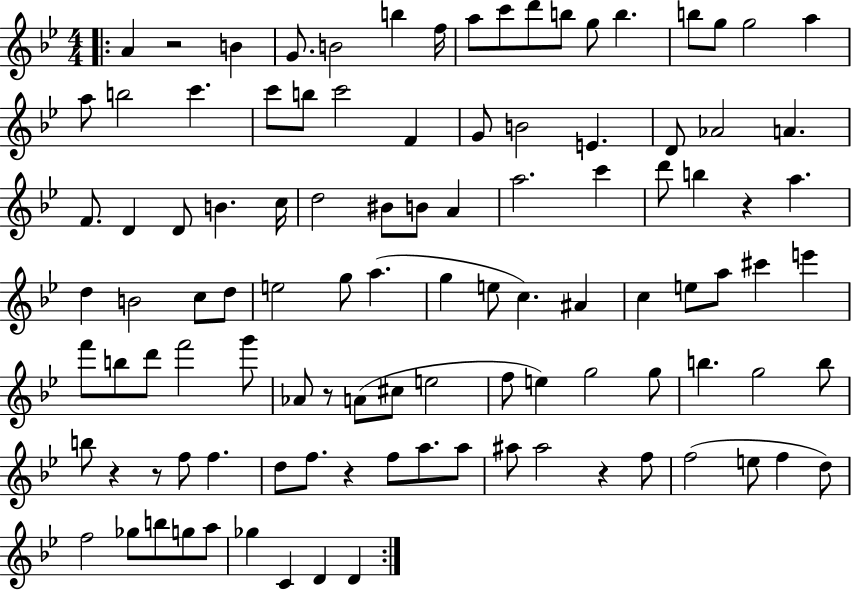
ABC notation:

X:1
T:
M:4/4
L:1/8
K:Bb
|: A2 z4 =B2 | G3/2 =B4 =b2 f/2 | a c' d' =b g =b3 | =b g g4 a2 |
a =b4 c'3 | c' =b c'4 F2 | G =B4 =E3 | D _A4 =A3 |
F3/2 D2 D =B3 c/2 | d4 ^B =B A2 | a6 c'2 | d' =b2 z2 a3 |
d2 =B4 c d | =e4 g (a3 | g2 =e c3) ^A2 | c2 =e a ^c'2 =e'2 |
f' =b d' f'4 g' | _A z (=A ^c =e4 | f =e2) g4 g | =b3 g4 =b |
=b z2 z f f3 | d f3/2 z2 f a3/2 a | ^a ^a4 z2 f | (f4 =e f2 d) |
f4 _g =b =g a | _g2 C2 D2 D2 :|